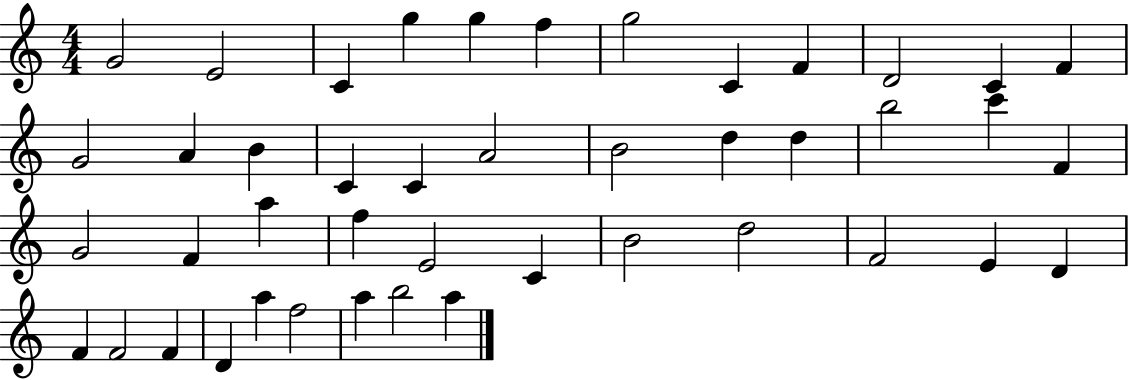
{
  \clef treble
  \numericTimeSignature
  \time 4/4
  \key c \major
  g'2 e'2 | c'4 g''4 g''4 f''4 | g''2 c'4 f'4 | d'2 c'4 f'4 | \break g'2 a'4 b'4 | c'4 c'4 a'2 | b'2 d''4 d''4 | b''2 c'''4 f'4 | \break g'2 f'4 a''4 | f''4 e'2 c'4 | b'2 d''2 | f'2 e'4 d'4 | \break f'4 f'2 f'4 | d'4 a''4 f''2 | a''4 b''2 a''4 | \bar "|."
}